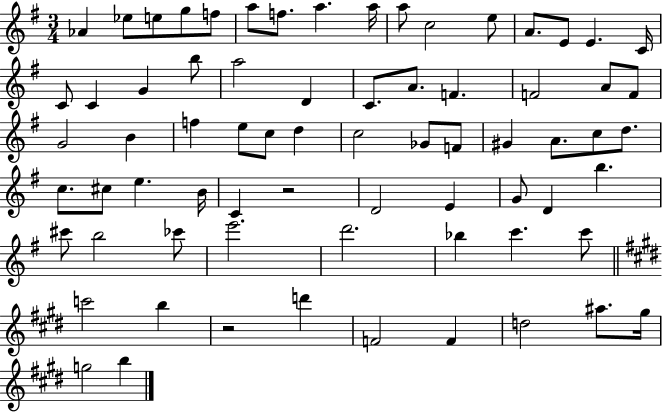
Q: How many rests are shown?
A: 2